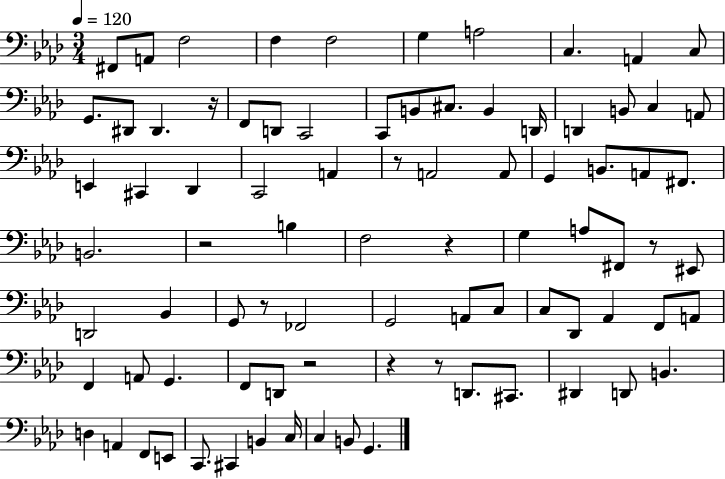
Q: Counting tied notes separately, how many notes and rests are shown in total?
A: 85